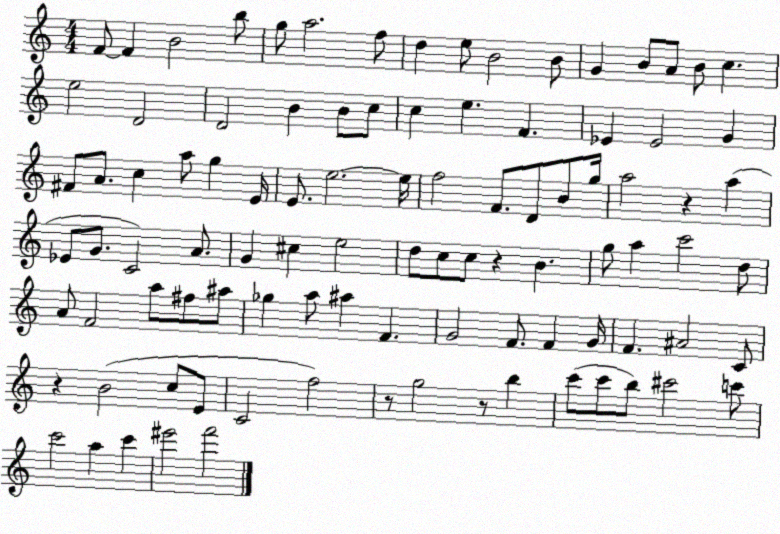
X:1
T:
M:4/4
L:1/8
K:C
F- F2 B4 b | g a6 f | d2 e B4 B | G2 B A B c3 |
e4 D4 | D4 B2 B c | c2 e3 F3 | _E2 _E4 G2 |
^F A3/2 c2 a g2 E/2 | E3/2 e6- e/2 | f4 F3/2 D B g/2 | a4 z2 (a2 |
_E G3/2 C4) A3/2 | G2 ^c2 e4 | d c c z2 B3 | g a2 c'4 d |
A F4 a ^f ^a | _g2 a ^a2 F3 | G4 F3/2 F2 G/2 | F3 ^A4 C |
z2 (B4 c E | C4 f4) | z g4 z b2 | (c' c' b) ^c'4 =c' |
c'4 a2 c'2 | ^e'4 f'4 |]